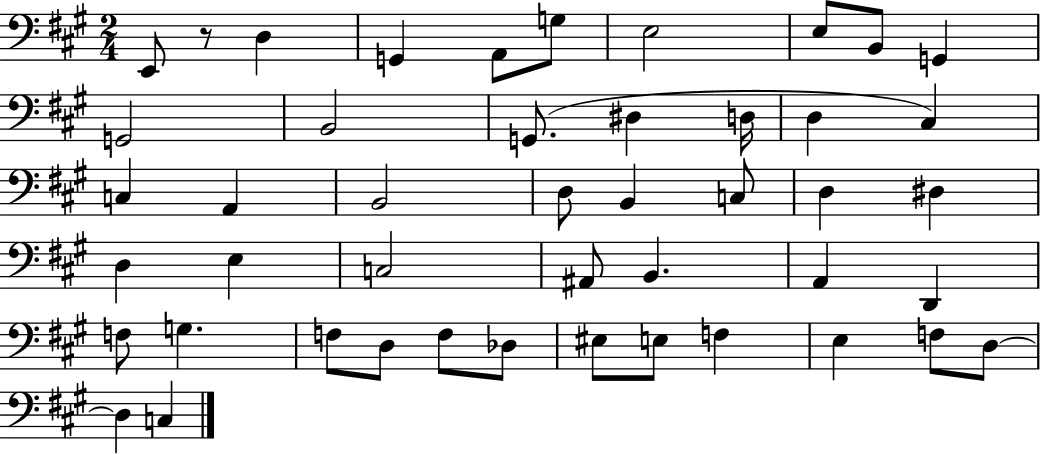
E2/e R/e D3/q G2/q A2/e G3/e E3/h E3/e B2/e G2/q G2/h B2/h G2/e. D#3/q D3/s D3/q C#3/q C3/q A2/q B2/h D3/e B2/q C3/e D3/q D#3/q D3/q E3/q C3/h A#2/e B2/q. A2/q D2/q F3/e G3/q. F3/e D3/e F3/e Db3/e E#3/e E3/e F3/q E3/q F3/e D3/e D3/q C3/q